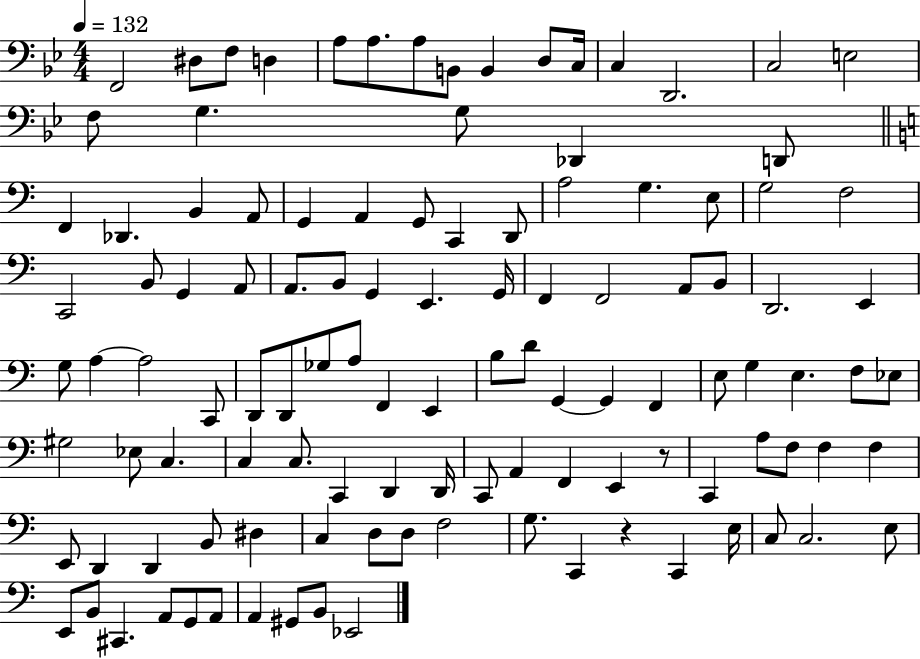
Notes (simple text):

F2/h D#3/e F3/e D3/q A3/e A3/e. A3/e B2/e B2/q D3/e C3/s C3/q D2/h. C3/h E3/h F3/e G3/q. G3/e Db2/q D2/e F2/q Db2/q. B2/q A2/e G2/q A2/q G2/e C2/q D2/e A3/h G3/q. E3/e G3/h F3/h C2/h B2/e G2/q A2/e A2/e. B2/e G2/q E2/q. G2/s F2/q F2/h A2/e B2/e D2/h. E2/q G3/e A3/q A3/h C2/e D2/e D2/e Gb3/e A3/e F2/q E2/q B3/e D4/e G2/q G2/q F2/q E3/e G3/q E3/q. F3/e Eb3/e G#3/h Eb3/e C3/q. C3/q C3/e. C2/q D2/q D2/s C2/e A2/q F2/q E2/q R/e C2/q A3/e F3/e F3/q F3/q E2/e D2/q D2/q B2/e D#3/q C3/q D3/e D3/e F3/h G3/e. C2/q R/q C2/q E3/s C3/e C3/h. E3/e E2/e B2/e C#2/q. A2/e G2/e A2/e A2/q G#2/e B2/e Eb2/h